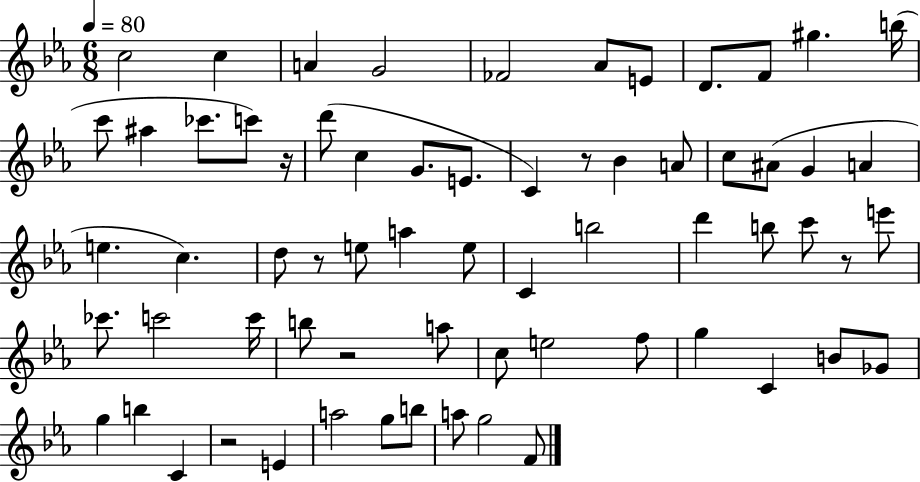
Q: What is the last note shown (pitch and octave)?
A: F4